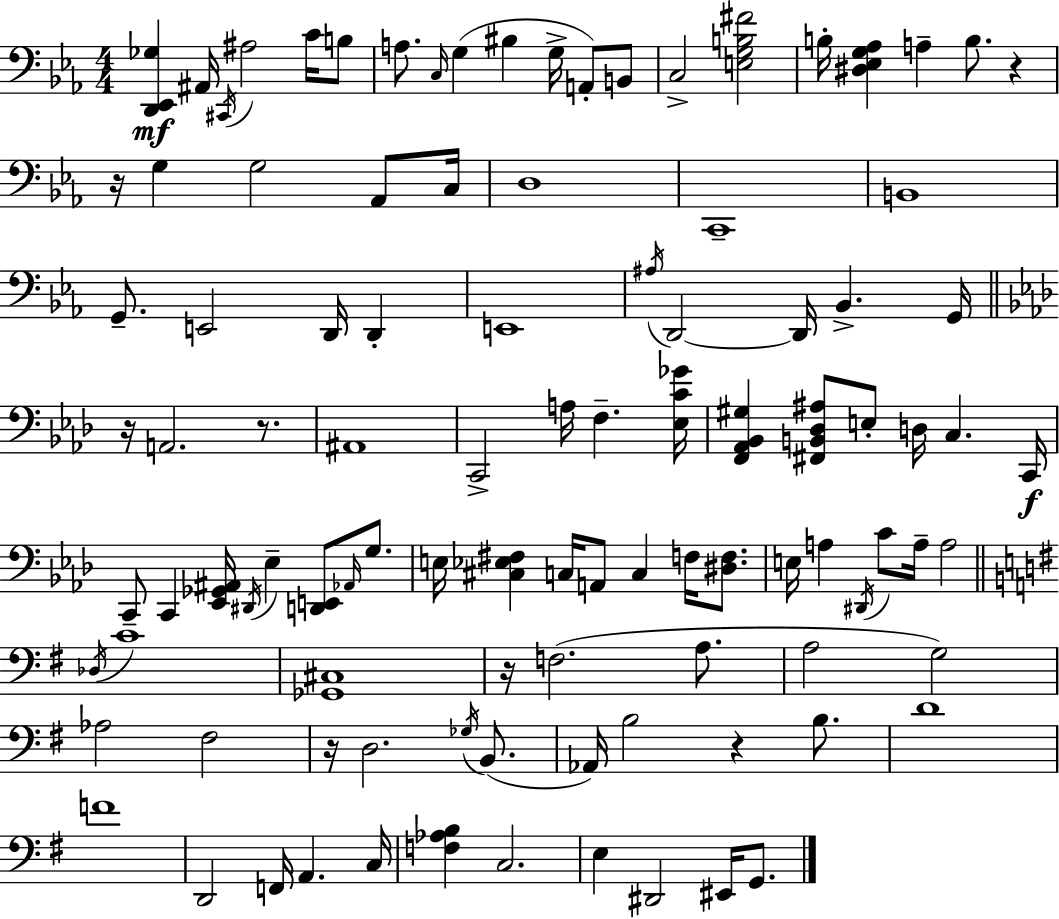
{
  \clef bass
  \numericTimeSignature
  \time 4/4
  \key c \minor
  <d, ees, ges>4\mf ais,16 \acciaccatura { cis,16 } ais2 c'16 b8 | a8. \grace { c16 } g4( bis4 g16-> a,8-.) b,8 | c2-> <e g b fis'>2 | b16-. <dis ees g aes>4 a4-- b8. r4 | \break r16 g4 g2 aes,8 c16 | d1 | c,1-- | b,1 | \break g,8.-- e,2 d,16 d,4-. | e,1 | \acciaccatura { ais16 } d,2~ d,16 bes,4.-> g,16 | \bar "||" \break \key f \minor r16 a,2. r8. | ais,1 | c,2-> a16 f4.-- <ees c' ges'>16 | <f, aes, bes, gis>4 <fis, b, des ais>8 e8-. d16 c4. c,16\f | \break c,8-- c,4 <ees, ges, ais,>16 \acciaccatura { dis,16 } ees4-- <d, e,>8 \grace { aes,16 } g8. | e16 <cis ees fis>4 c16 a,8 c4 f16 <dis f>8. | e16 a4 \acciaccatura { dis,16 } c'8 a16-- a2 | \bar "||" \break \key g \major \acciaccatura { des16 } c'1 | <ges, cis>1 | r16 f2.( a8. | a2 g2) | \break aes2 fis2 | r16 d2. \acciaccatura { ges16 }( b,8. | aes,16) b2 r4 b8. | d'1 | \break f'1 | d,2 f,16 a,4. c16 | <f aes b>4 c2. | e4 dis,2 eis,16 g,8. | \break \bar "|."
}